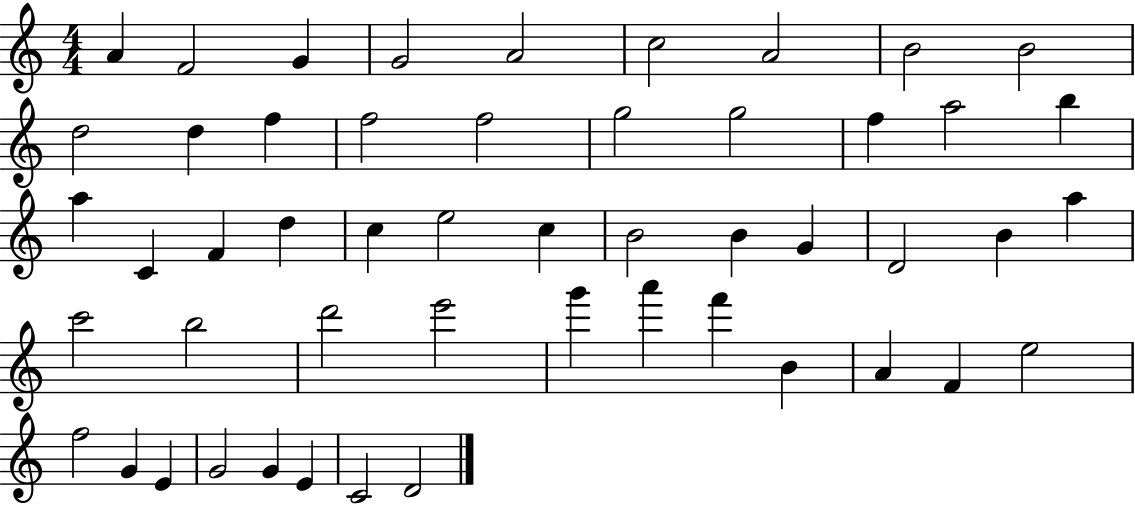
A4/q F4/h G4/q G4/h A4/h C5/h A4/h B4/h B4/h D5/h D5/q F5/q F5/h F5/h G5/h G5/h F5/q A5/h B5/q A5/q C4/q F4/q D5/q C5/q E5/h C5/q B4/h B4/q G4/q D4/h B4/q A5/q C6/h B5/h D6/h E6/h G6/q A6/q F6/q B4/q A4/q F4/q E5/h F5/h G4/q E4/q G4/h G4/q E4/q C4/h D4/h